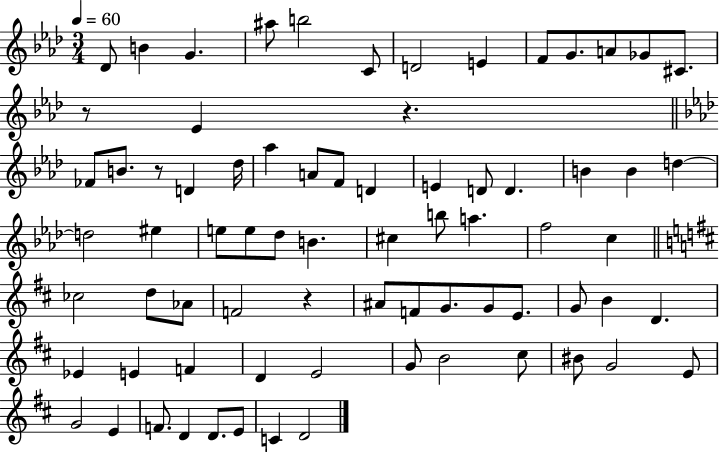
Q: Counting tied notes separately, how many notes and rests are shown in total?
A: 74